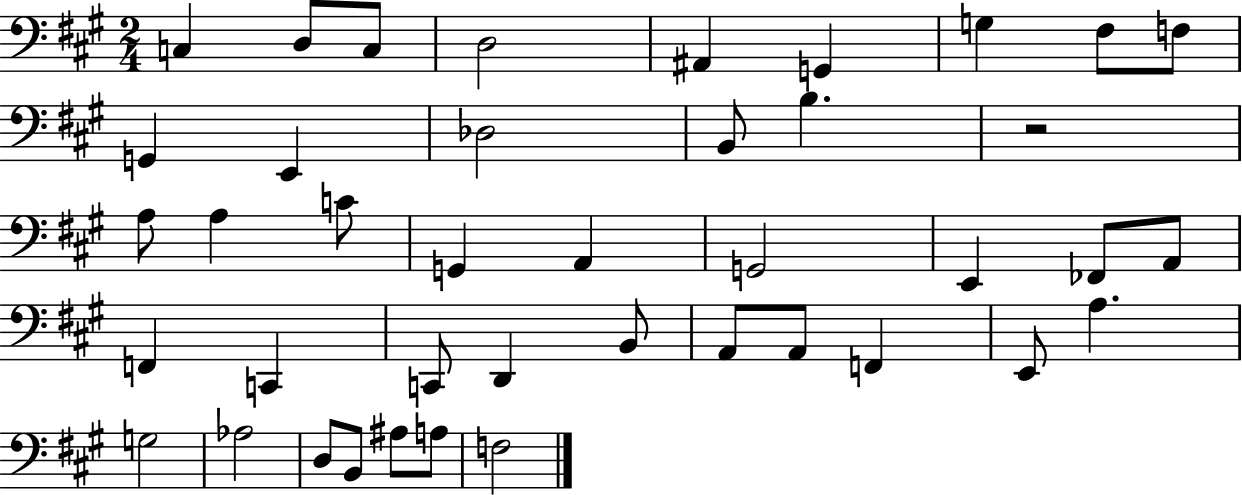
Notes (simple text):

C3/q D3/e C3/e D3/h A#2/q G2/q G3/q F#3/e F3/e G2/q E2/q Db3/h B2/e B3/q. R/h A3/e A3/q C4/e G2/q A2/q G2/h E2/q Fb2/e A2/e F2/q C2/q C2/e D2/q B2/e A2/e A2/e F2/q E2/e A3/q. G3/h Ab3/h D3/e B2/e A#3/e A3/e F3/h